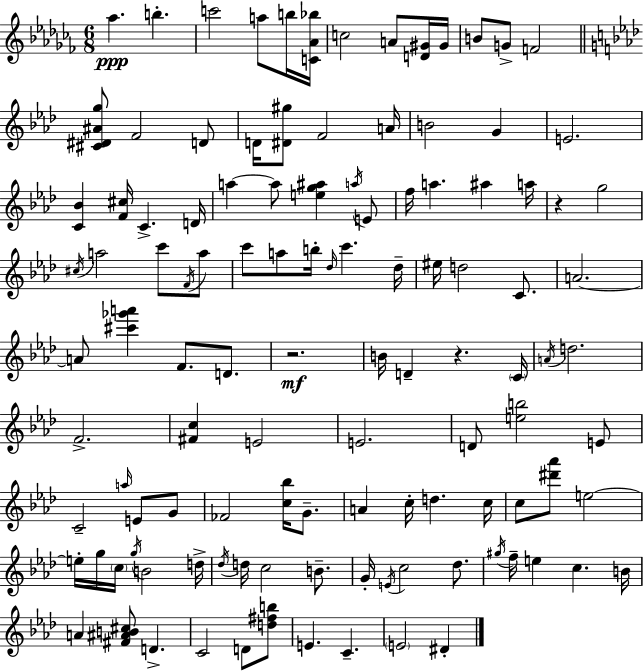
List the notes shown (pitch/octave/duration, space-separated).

Ab5/q. B5/q. C6/h A5/e B5/s [C4,Ab4,Bb5]/s C5/h A4/e [D4,G#4]/s G#4/s B4/e G4/e F4/h [C#4,D#4,A#4,G5]/e F4/h D4/e D4/s [D#4,G#5]/e F4/h A4/s B4/h G4/q E4/h. [C4,Bb4]/q [F4,C#5]/s C4/q. D4/s A5/q A5/e [E5,G5,A#5]/q {A5/s} E4/e F5/s A5/q. A#5/q A5/s R/q G5/h {C#5/s} A5/h C6/e {F4/s} A5/e C6/e A5/e B5/s {Db5/s} C6/q. Db5/s E#5/s D5/h C4/e. A4/h. A4/e [C#6,Gb6,A6]/q F4/e. D4/e. R/h. B4/s D4/q R/q. C4/s {A4/s} D5/h. F4/h. [F#4,C5]/q E4/h E4/h. D4/e [E5,B5]/h E4/e C4/h {A5/s} E4/e G4/e Fb4/h [C5,Bb5]/s G4/e. A4/q C5/s D5/q. C5/s C5/e [D#6,Ab6]/e E5/h E5/s G5/s C5/s {G5/s} B4/h D5/s {Db5/s} D5/s C5/h B4/e. G4/s {E4/s} C5/h Db5/e. {G#5/s} F5/s E5/q C5/q. B4/s A4/q [F#4,A#4,B4,C#5]/e D4/q. C4/h D4/e [D5,F#5,B5]/e E4/q. C4/q. E4/h D#4/q